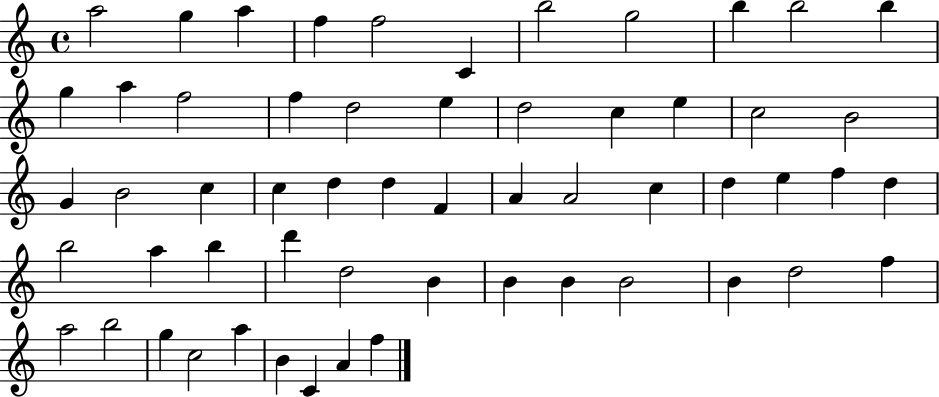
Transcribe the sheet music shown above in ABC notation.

X:1
T:
M:C
L:1/8
K:C
a4 g2 a2 | f2 f4 C2 | b4 g4 | b2 b4 b2 |
g2 a2 f4 | f2 d4 e2 | d4 c2 e2 | c4 B4 |
G2 B4 c2 | c2 d2 d2 F2 | A2 A4 c2 | d2 e2 f2 d2 |
b4 a2 b2 | d'2 d4 B2 | B2 B2 B4 | B2 d4 f2 |
a4 b4 | g2 c4 a2 | B2 C2 A2 f2 |]